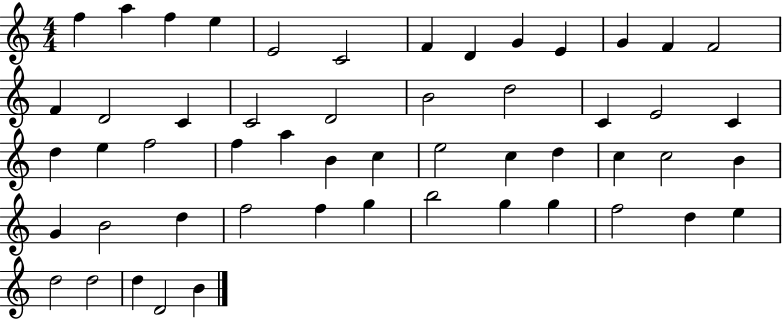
{
  \clef treble
  \numericTimeSignature
  \time 4/4
  \key c \major
  f''4 a''4 f''4 e''4 | e'2 c'2 | f'4 d'4 g'4 e'4 | g'4 f'4 f'2 | \break f'4 d'2 c'4 | c'2 d'2 | b'2 d''2 | c'4 e'2 c'4 | \break d''4 e''4 f''2 | f''4 a''4 b'4 c''4 | e''2 c''4 d''4 | c''4 c''2 b'4 | \break g'4 b'2 d''4 | f''2 f''4 g''4 | b''2 g''4 g''4 | f''2 d''4 e''4 | \break d''2 d''2 | d''4 d'2 b'4 | \bar "|."
}